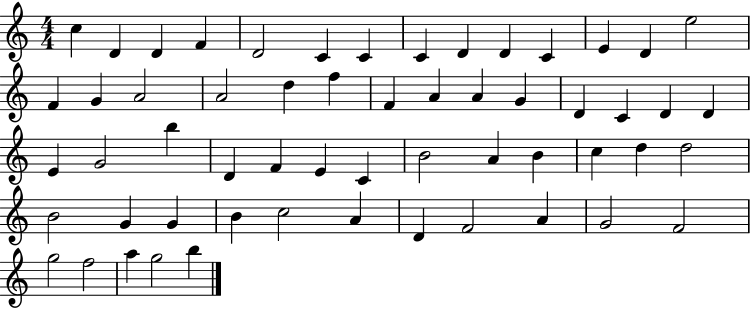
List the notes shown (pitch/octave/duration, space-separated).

C5/q D4/q D4/q F4/q D4/h C4/q C4/q C4/q D4/q D4/q C4/q E4/q D4/q E5/h F4/q G4/q A4/h A4/h D5/q F5/q F4/q A4/q A4/q G4/q D4/q C4/q D4/q D4/q E4/q G4/h B5/q D4/q F4/q E4/q C4/q B4/h A4/q B4/q C5/q D5/q D5/h B4/h G4/q G4/q B4/q C5/h A4/q D4/q F4/h A4/q G4/h F4/h G5/h F5/h A5/q G5/h B5/q